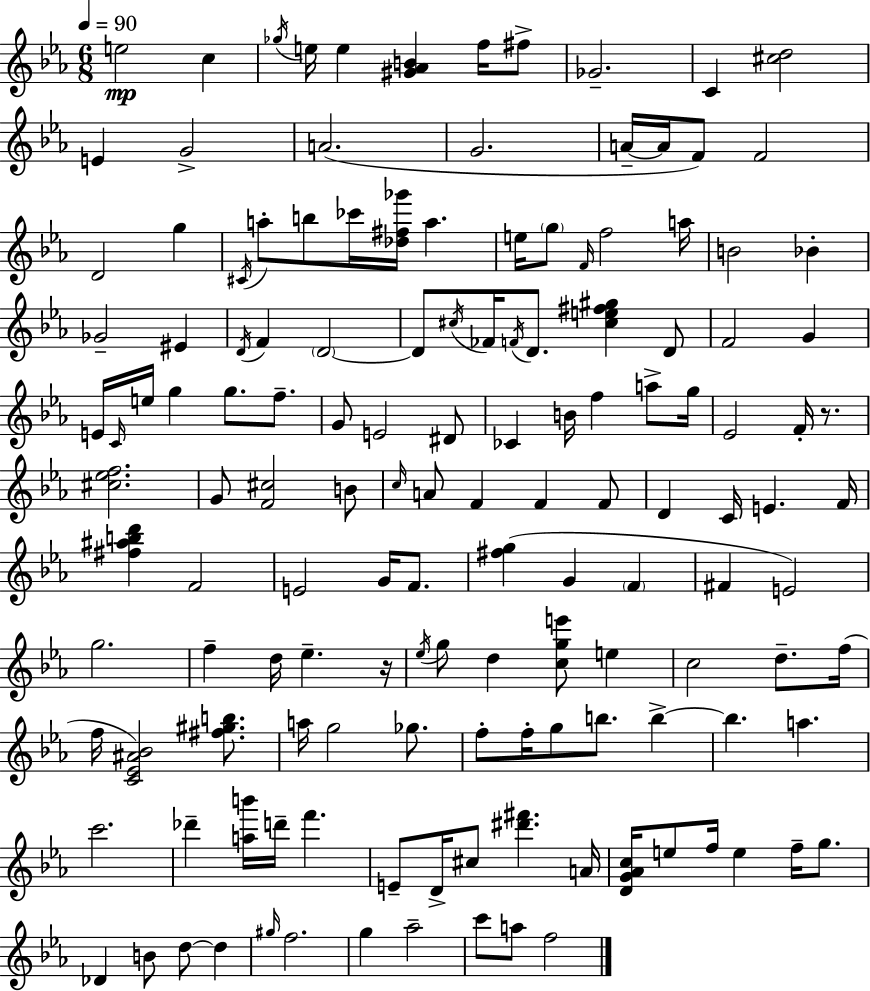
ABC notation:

X:1
T:
M:6/8
L:1/8
Q:1/4=90
K:Eb
!mp!=e4 c2 | {/_g/2} =e/2 =e2 [^GA=B]2 f/2 !accent!^f | !tenuto!_G6 | C2 [^cd]4 |
=E2 !accent!G4 | (=A6 | G6 | !tenuto!=A/2- =A/2 F) F4 |
D4 g2 | {/^C/2} .=a =b _c'/2 [_d^f_g']/2 =a3 | =e/2 g {F/2} f4 =a/2 | =B4 ._B2 |
!tenuto!_G4 ^E2 | {/D/2} F2 D4- | D {/^c/2} _F/2 {/=F/2} D3/2 [^c=e^f^g]2 D | F4 G2 |
=E/2 {C/2} =e/2 g2 g3/2 !tenuto!f3/2 | G =E4 ^D | _C2 =B/2 f2 !accent!=a g/2 | E4 .F/2 z3/2 |
[^cef]6 | G [F^c]4 =B | {c/2} =A F2 F2 F | D2 C/2 =E3 F/2 |
[^f^a=bd']2 =F4 | =E4 G/2 F3/2 | ([^fg]2 G2 =F2 | ^F2 =E4) |
g6 | !tenuto!f2 d/2 !tenuto!e3 z/2 | {/e/2} g d2 [cg=e'] =e2 | c4 !tenuto!d3/2 (f/2 |
f/2 [CE^AB]4) [^f^g=b]3/2 | =a/2 g4 _g3/2 | .f .f/2 g =b3/2 !accent!=b2- | =b3 =a3 |
c'6 | !tenuto!_d'2 [=a=b']/2 !tenuto!=d'/2 f'3 | !tenuto!=E !accent!D/2 ^c [^d'^f']3 =A/2 | [DGAc]/2 =e f/2 =e2 !tenuto!f/2 g3/2 |
_D2 =B =d- =d2 | {^g/2} f6 | g2 !tenuto!a4 | c' =a f4 |]